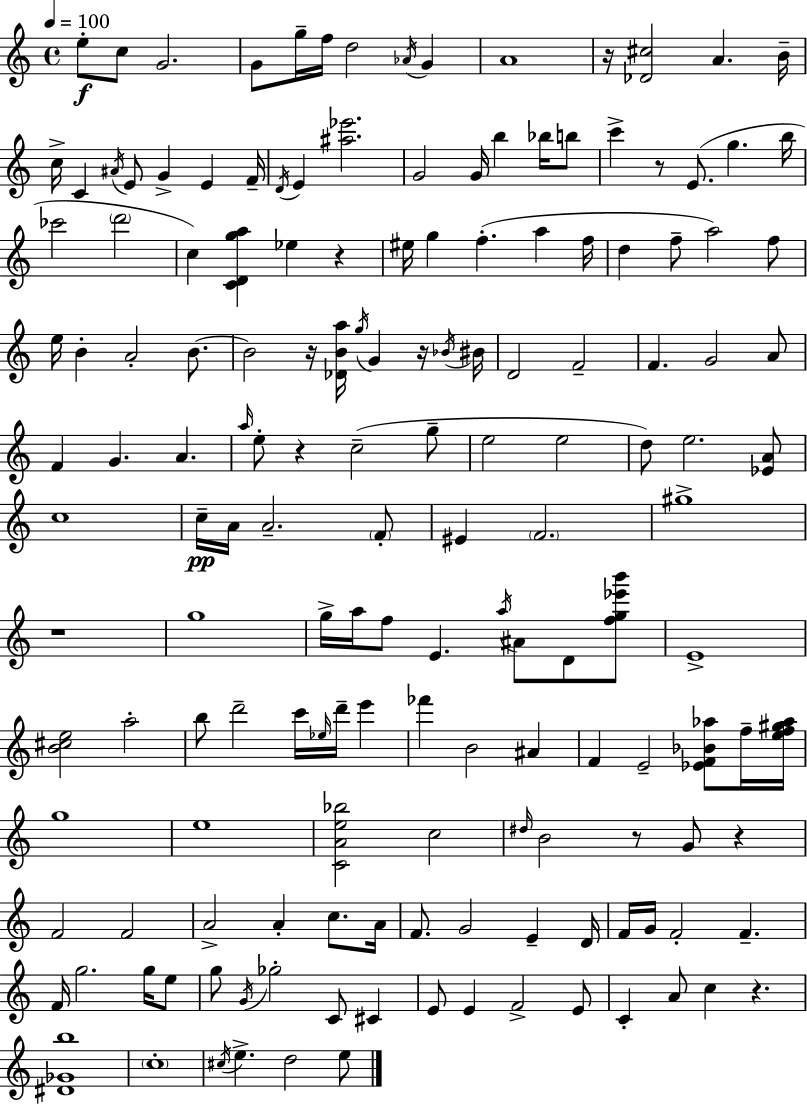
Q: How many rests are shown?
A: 10